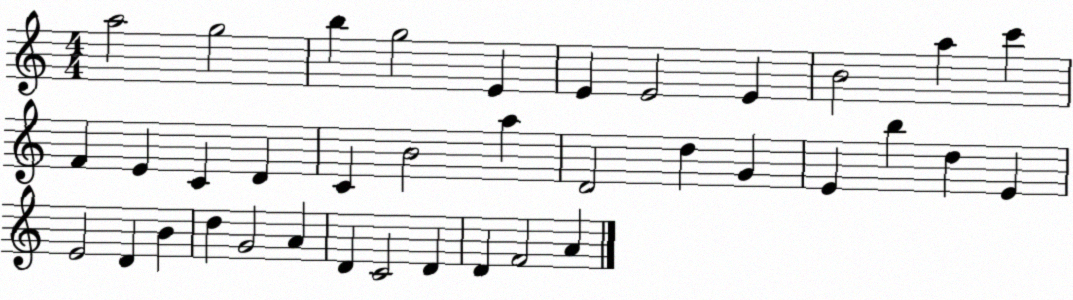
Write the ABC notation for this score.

X:1
T:
M:4/4
L:1/8
K:C
a4 g4 | b2 g4 E2 | E2 E4 E2 | B4 a2 c'2 |
F2 E2 C2 D2 | C2 B4 a2 | D4 d2 G2 | E2 b2 d2 E2 |
E4 D2 B2 | d2 G4 A2 | D2 C4 D2 | D2 F4 A2 |]